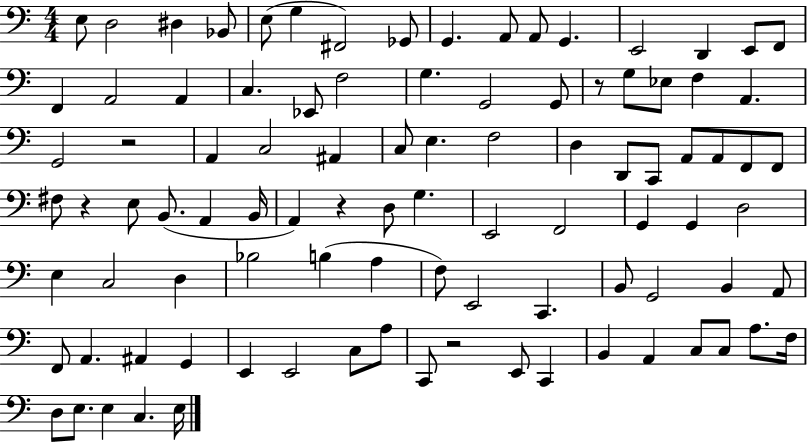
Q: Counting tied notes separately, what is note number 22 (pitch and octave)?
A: F3